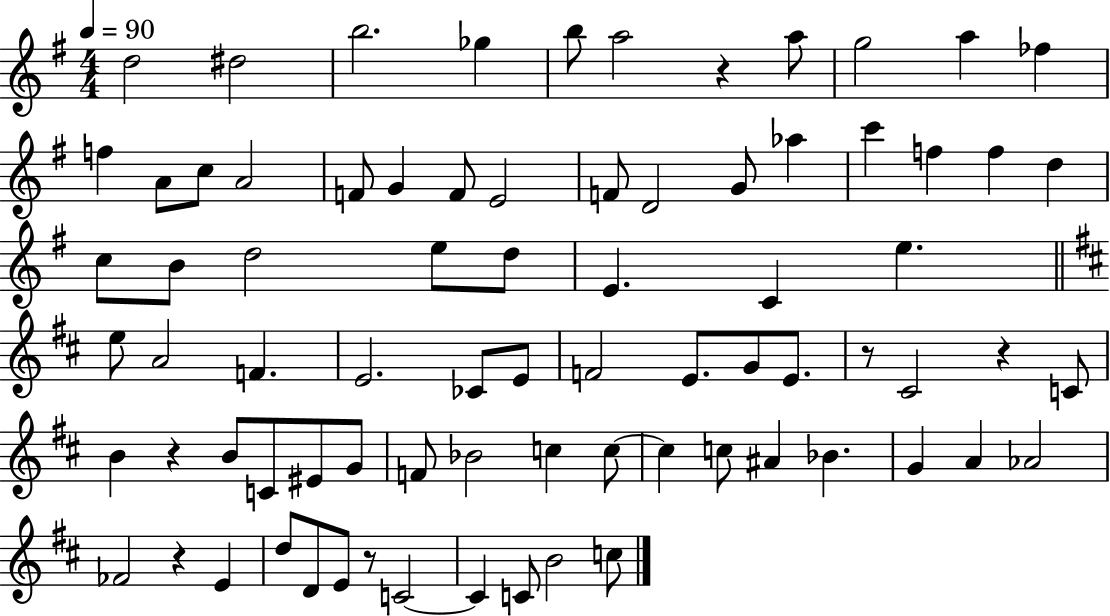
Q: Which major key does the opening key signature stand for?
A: G major